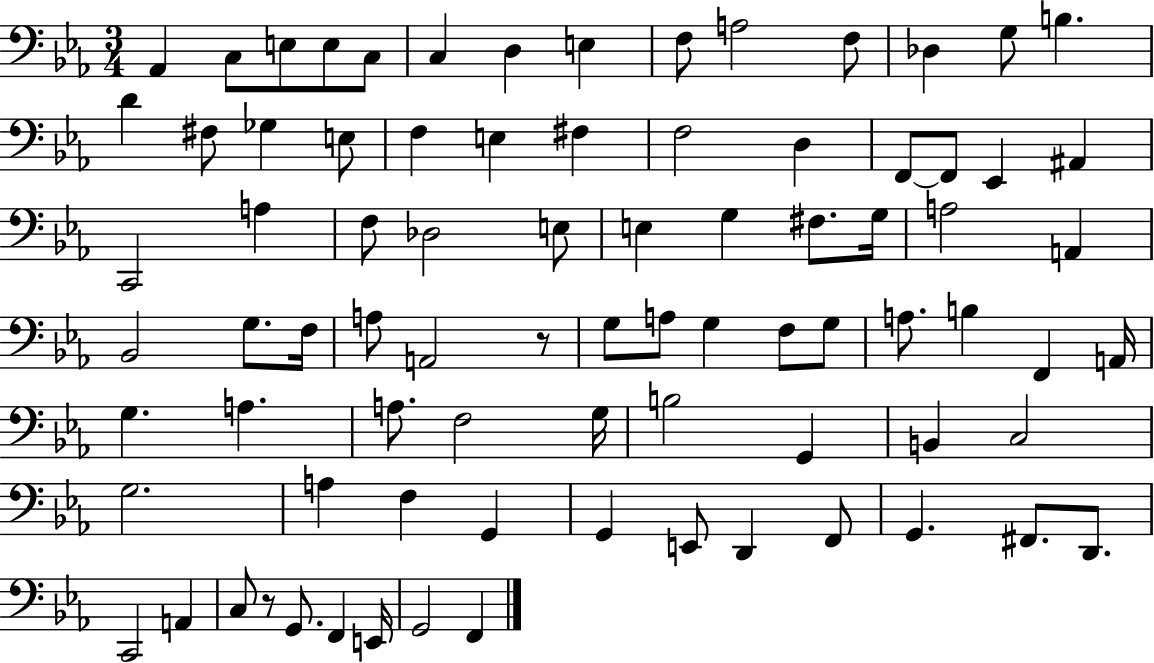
{
  \clef bass
  \numericTimeSignature
  \time 3/4
  \key ees \major
  aes,4 c8 e8 e8 c8 | c4 d4 e4 | f8 a2 f8 | des4 g8 b4. | \break d'4 fis8 ges4 e8 | f4 e4 fis4 | f2 d4 | f,8~ f,8 ees,4 ais,4 | \break c,2 a4 | f8 des2 e8 | e4 g4 fis8. g16 | a2 a,4 | \break bes,2 g8. f16 | a8 a,2 r8 | g8 a8 g4 f8 g8 | a8. b4 f,4 a,16 | \break g4. a4. | a8. f2 g16 | b2 g,4 | b,4 c2 | \break g2. | a4 f4 g,4 | g,4 e,8 d,4 f,8 | g,4. fis,8. d,8. | \break c,2 a,4 | c8 r8 g,8. f,4 e,16 | g,2 f,4 | \bar "|."
}